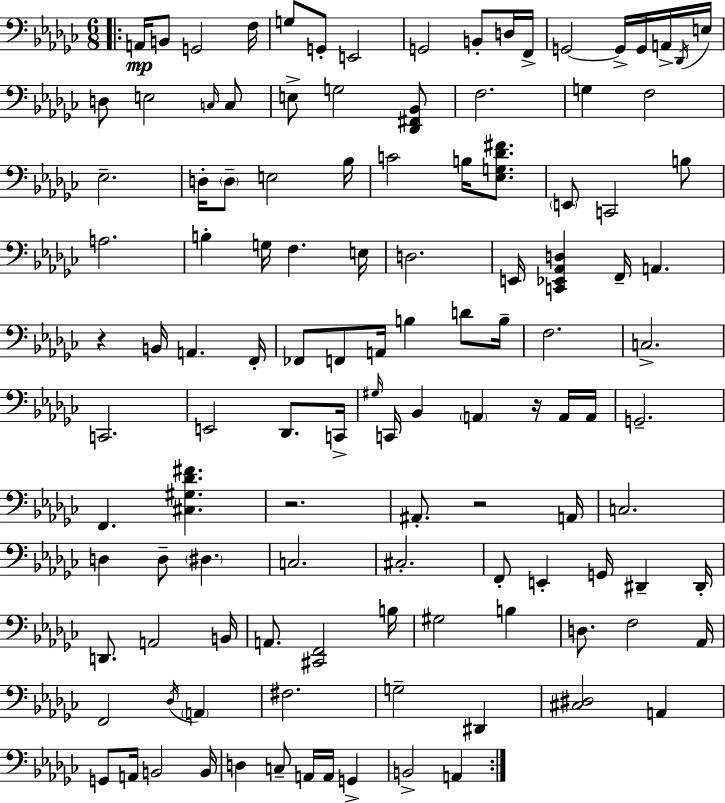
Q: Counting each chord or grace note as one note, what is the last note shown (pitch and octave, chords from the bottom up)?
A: A2